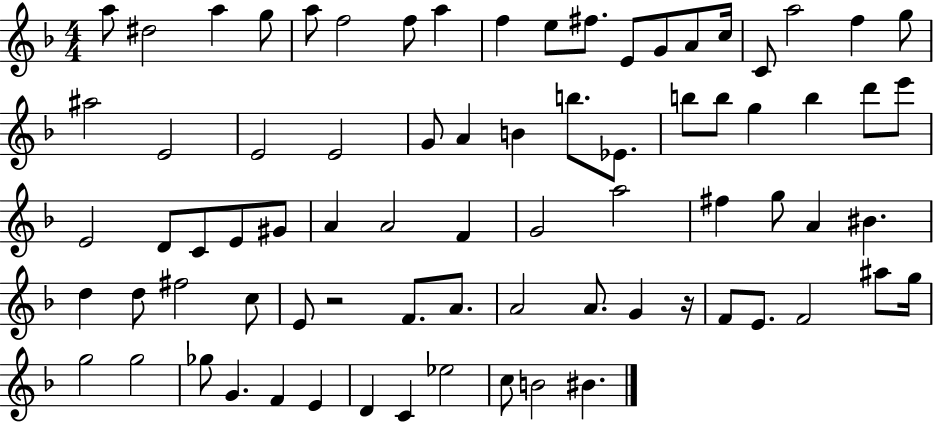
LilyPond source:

{
  \clef treble
  \numericTimeSignature
  \time 4/4
  \key f \major
  a''8 dis''2 a''4 g''8 | a''8 f''2 f''8 a''4 | f''4 e''8 fis''8. e'8 g'8 a'8 c''16 | c'8 a''2 f''4 g''8 | \break ais''2 e'2 | e'2 e'2 | g'8 a'4 b'4 b''8. ees'8. | b''8 b''8 g''4 b''4 d'''8 e'''8 | \break e'2 d'8 c'8 e'8 gis'8 | a'4 a'2 f'4 | g'2 a''2 | fis''4 g''8 a'4 bis'4. | \break d''4 d''8 fis''2 c''8 | e'8 r2 f'8. a'8. | a'2 a'8. g'4 r16 | f'8 e'8. f'2 ais''8 g''16 | \break g''2 g''2 | ges''8 g'4. f'4 e'4 | d'4 c'4 ees''2 | c''8 b'2 bis'4. | \break \bar "|."
}